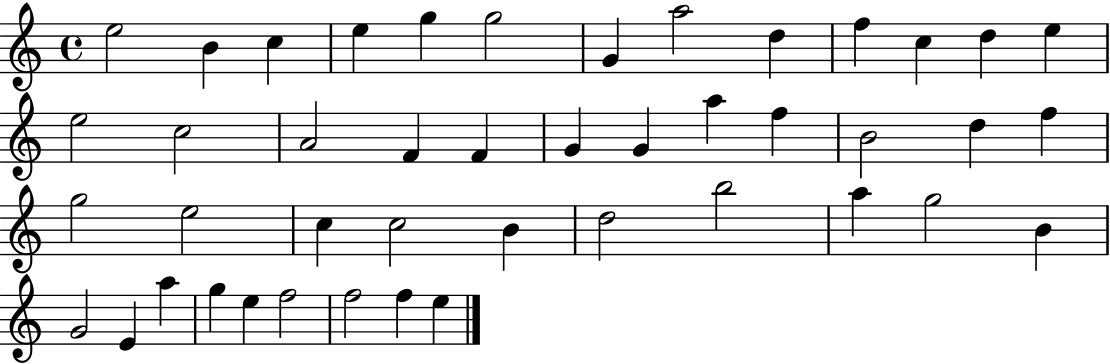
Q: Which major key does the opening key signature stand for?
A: C major